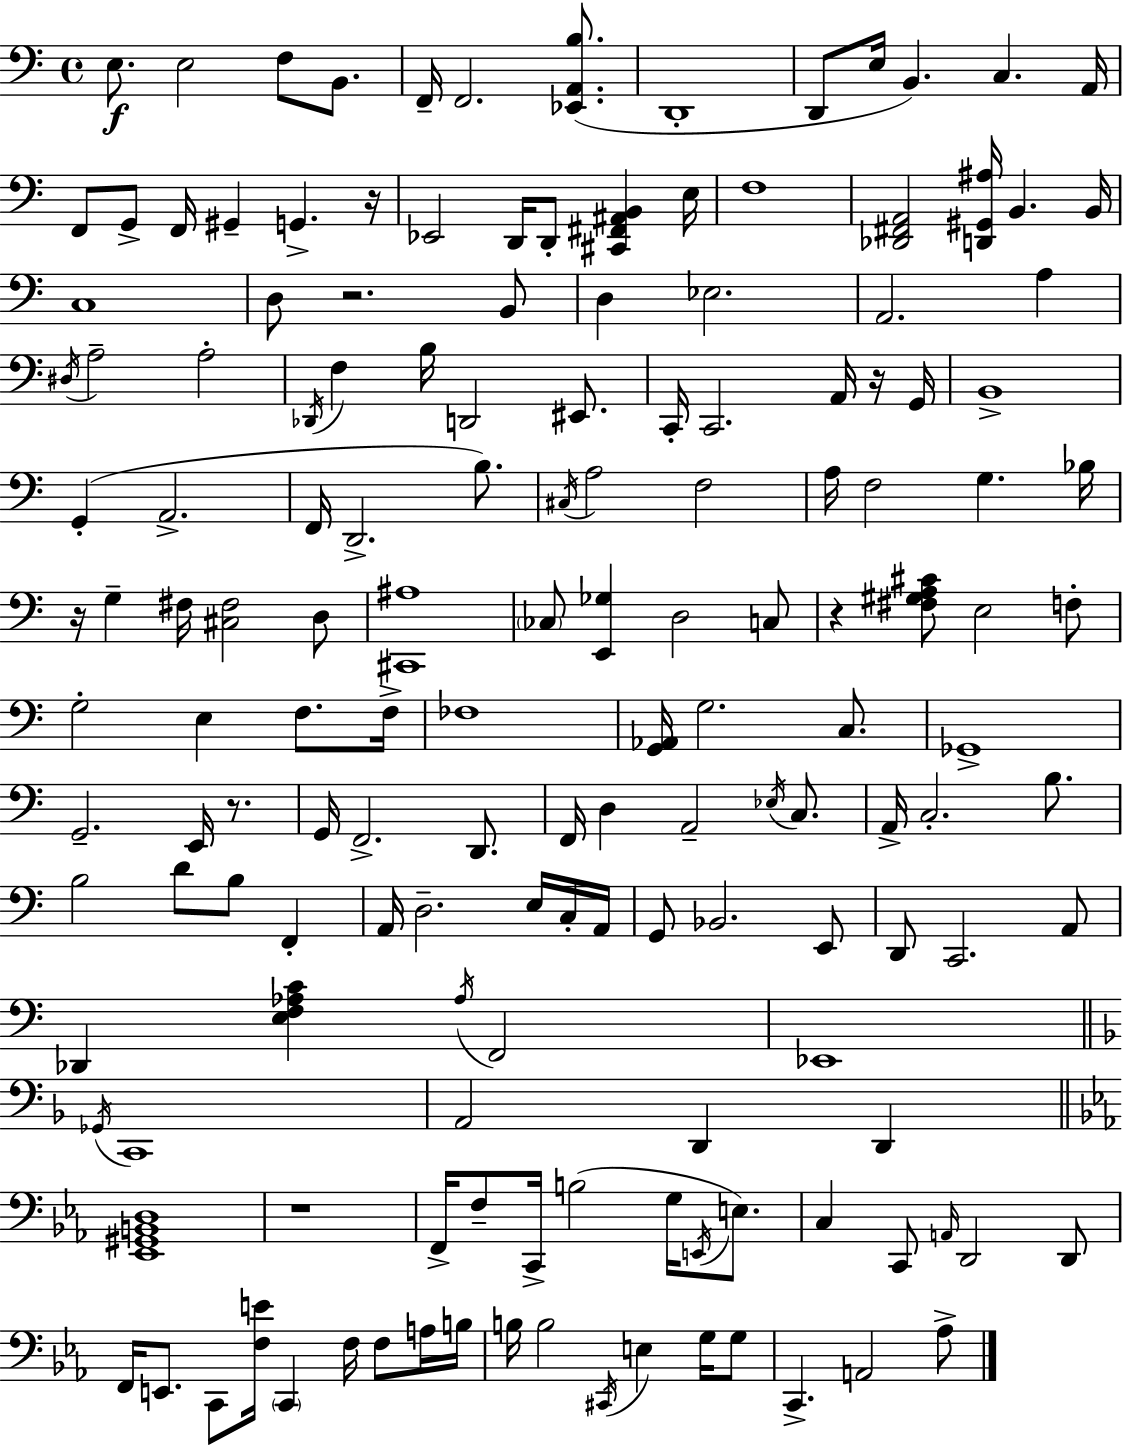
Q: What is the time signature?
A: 4/4